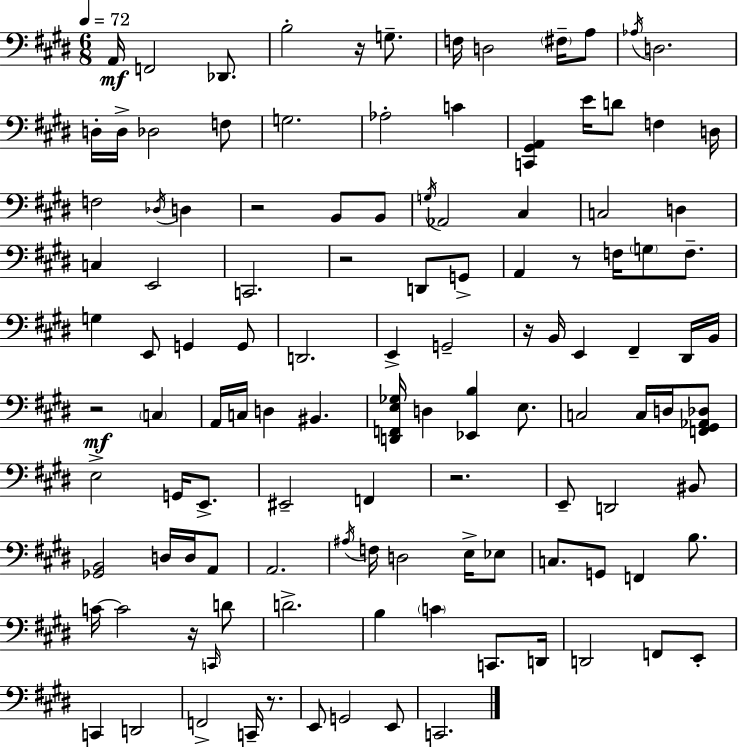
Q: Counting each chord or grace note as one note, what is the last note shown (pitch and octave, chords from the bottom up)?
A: C2